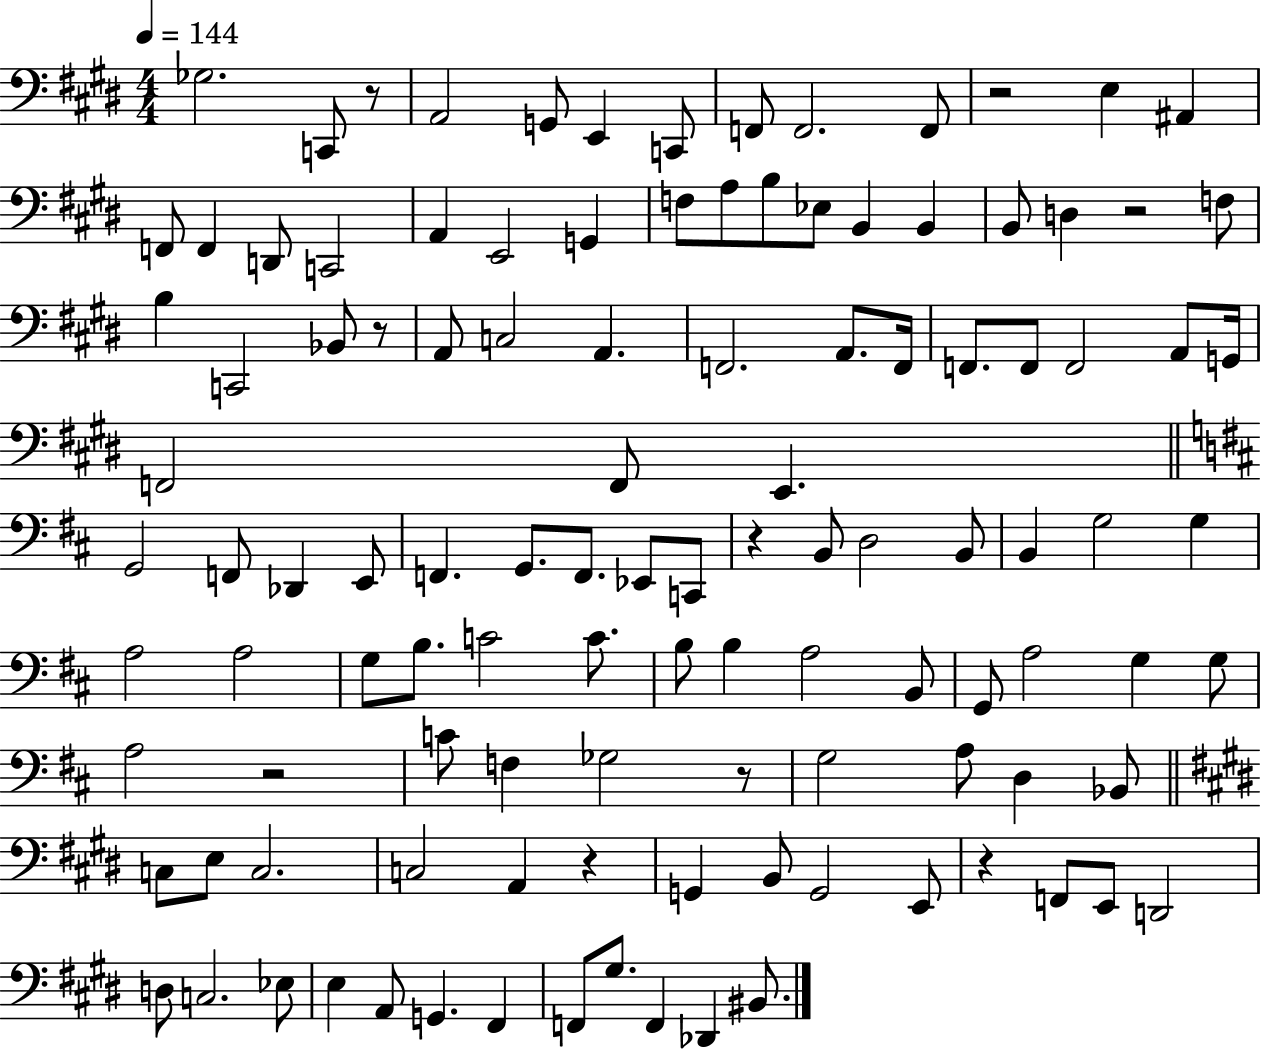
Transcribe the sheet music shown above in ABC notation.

X:1
T:
M:4/4
L:1/8
Q:1/4=144
K:E clef=bass
_G,6 =C,, z | A,,4 =G,, E,,2 =C,, | =F,, =F,,6 =F,, | z4 E,2 ^A,,2 |
=F,, =F,,2 =D,, =C,,4 | A,,2 E,,4 =G,,2 | =F, A, B, _E, B,,2 B,,2 | B,, =D,2 z4 =F, |
B,2 =C,,4 _B,, z | A,, =C,4 A,,3 | =F,,6 A,,3/2 =F,,/2 | =F,,3/2 =F,, =F,,4 A,, =G,,/2 |
=F,,4 =F,, E,,3 ||
K:Bm clef=bass
G,,4 =F,, _D,,2 E,, | =F,,3 G,,3/2 =F,,3/2 _E,, =C,, | z2 B,, D,4 B,, | B,,2 G,4 G,2 |
A,4 A,4 | G, B,3/2 =C4 =C3/2 | B, B,2 A,4 B,, | G,, A,4 G,2 G, |
A,4 z4 | =C =F,2 _G,4 z | G,4 A, D,2 _B,, ||
K:E clef=bass
=C, E, =C,6 | =C,4 A,,2 z2 | =G,,2 B,, =G,,4 E,, | z2 =F,, E,, =D,,4 |
=D, =C,6 _E, | E,2 A,, =G,,3 F,,2 | =F,, G,3/2 =F,,2 _D,,2 ^B,,3/2 |]